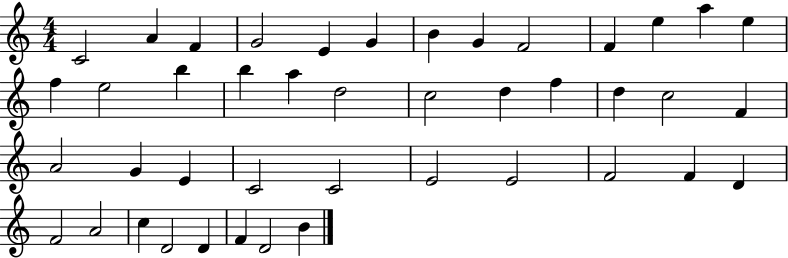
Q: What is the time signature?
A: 4/4